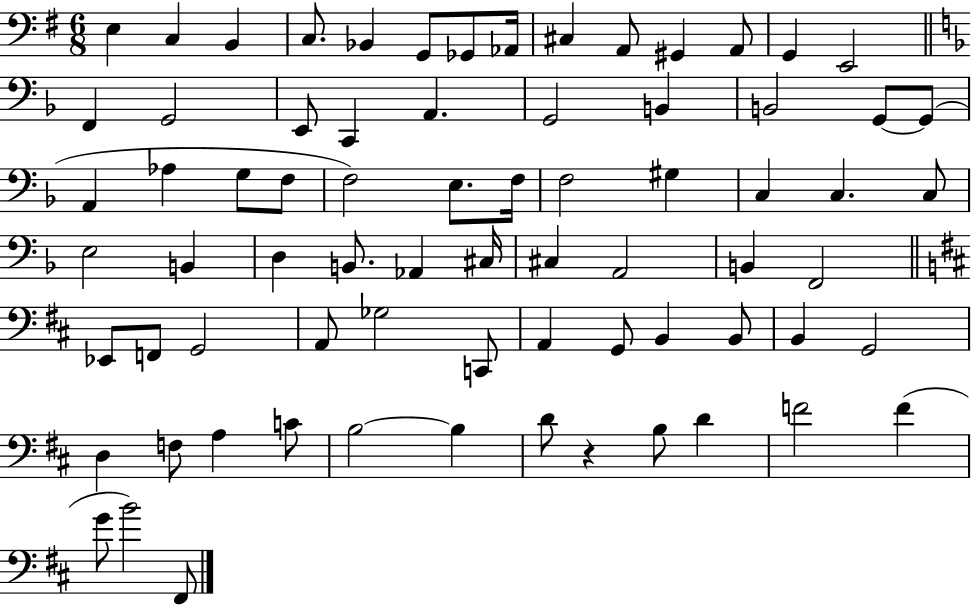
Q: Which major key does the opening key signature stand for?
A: G major